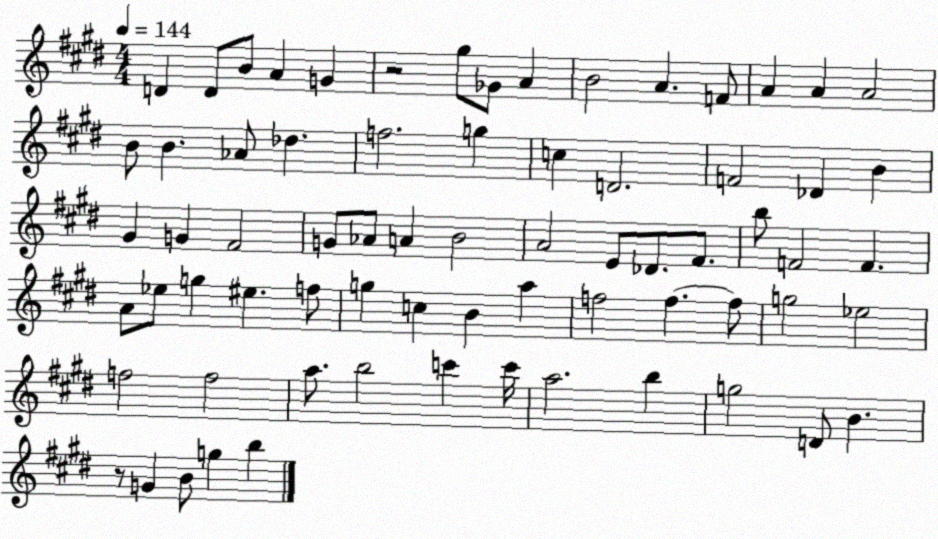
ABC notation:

X:1
T:
M:4/4
L:1/8
Q:1/4=144
K:E
=D2 =D B A2 =G2 | z4 g _G A2 | B4 A3 =F | A2 A2 A4 |
B B3 _A _d3 | =f6 =g2 | =c2 =D6 | =F4 _D2 B2 |
G2 =G2 F4 | =G _A =A2 B4 | A4 E _D3/2 F3/2 | b =F4 =F3 |
A _e =g2 ^e3 =f | =g2 =c2 B2 a2 | =f4 =f3- =f | =g4 _e4 |
=f4 =f4 | a3/2 b4 =c'2 =c'/2 | a6 b2 | =g4 =D B3 |
z =G2 B =g2 b2 |]